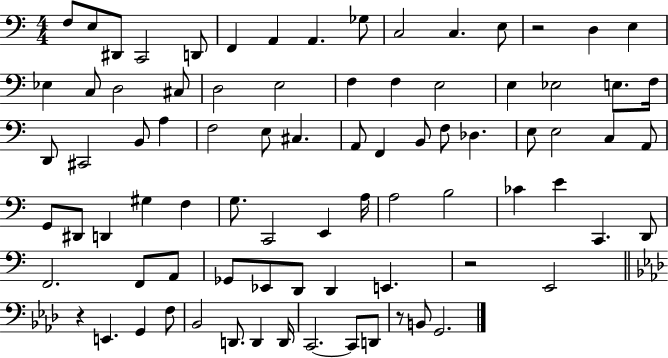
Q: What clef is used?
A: bass